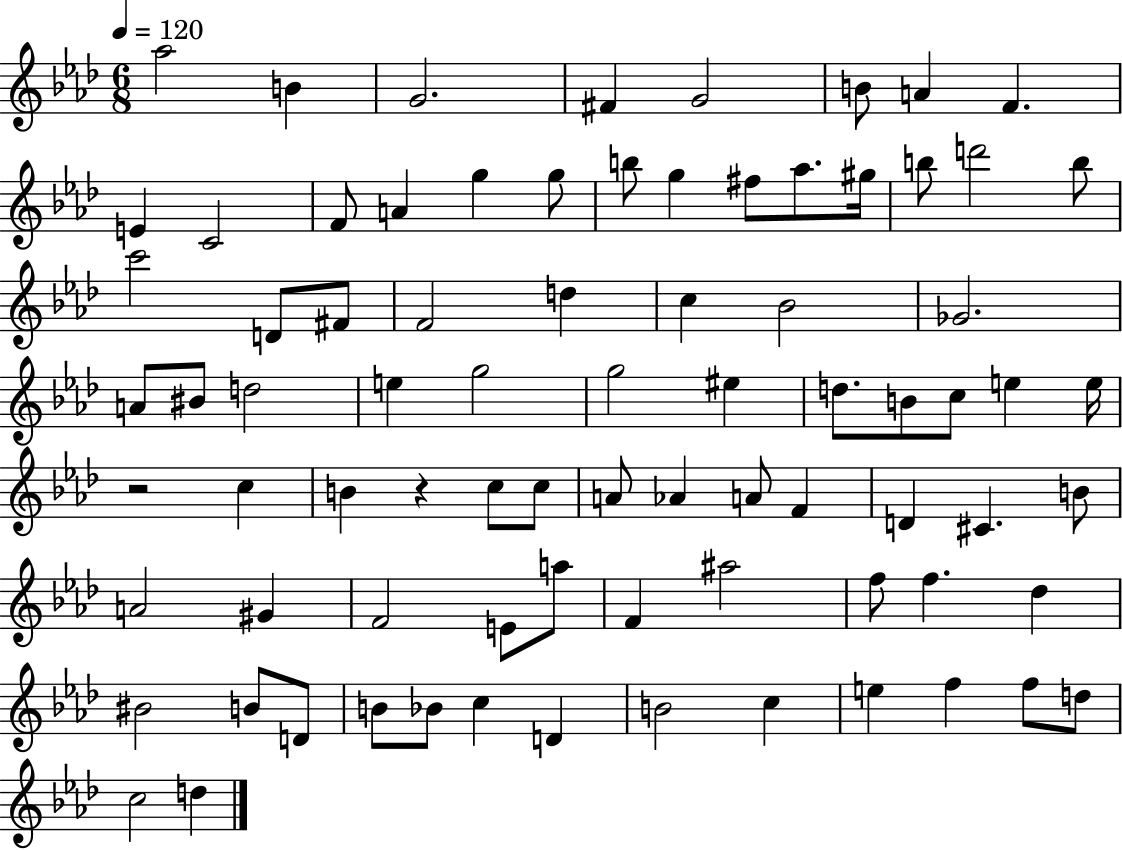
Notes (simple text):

Ab5/h B4/q G4/h. F#4/q G4/h B4/e A4/q F4/q. E4/q C4/h F4/e A4/q G5/q G5/e B5/e G5/q F#5/e Ab5/e. G#5/s B5/e D6/h B5/e C6/h D4/e F#4/e F4/h D5/q C5/q Bb4/h Gb4/h. A4/e B#4/e D5/h E5/q G5/h G5/h E#5/q D5/e. B4/e C5/e E5/q E5/s R/h C5/q B4/q R/q C5/e C5/e A4/e Ab4/q A4/e F4/q D4/q C#4/q. B4/e A4/h G#4/q F4/h E4/e A5/e F4/q A#5/h F5/e F5/q. Db5/q B#4/h B4/e D4/e B4/e Bb4/e C5/q D4/q B4/h C5/q E5/q F5/q F5/e D5/e C5/h D5/q